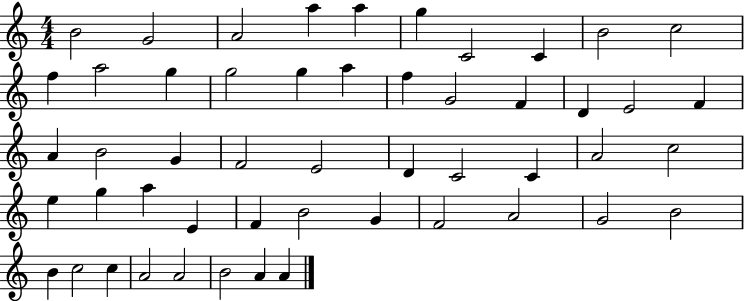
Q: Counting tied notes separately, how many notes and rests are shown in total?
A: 51